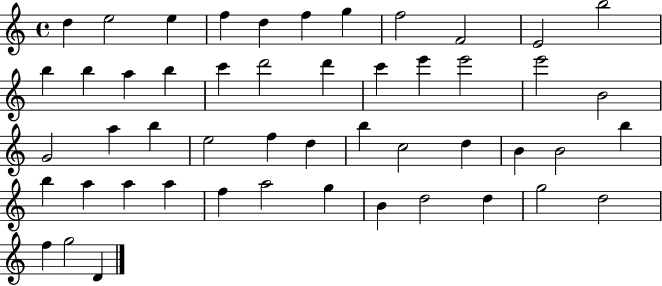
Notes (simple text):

D5/q E5/h E5/q F5/q D5/q F5/q G5/q F5/h F4/h E4/h B5/h B5/q B5/q A5/q B5/q C6/q D6/h D6/q C6/q E6/q E6/h E6/h B4/h G4/h A5/q B5/q E5/h F5/q D5/q B5/q C5/h D5/q B4/q B4/h B5/q B5/q A5/q A5/q A5/q F5/q A5/h G5/q B4/q D5/h D5/q G5/h D5/h F5/q G5/h D4/q